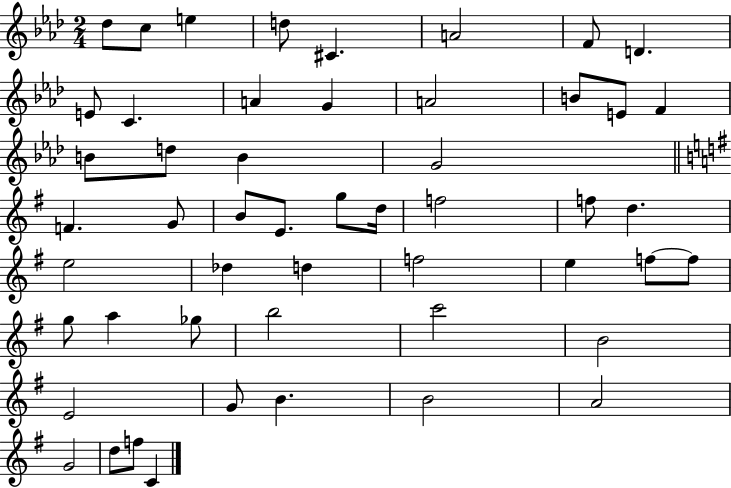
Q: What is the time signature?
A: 2/4